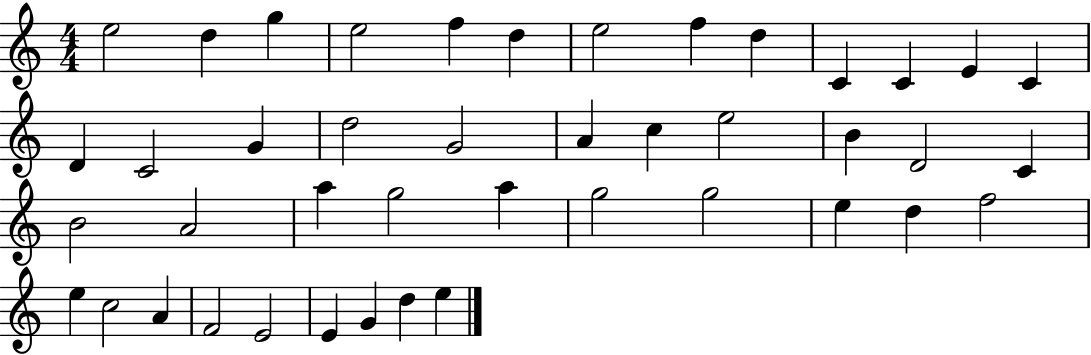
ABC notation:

X:1
T:
M:4/4
L:1/8
K:C
e4 d2 g2 | e4 f2 d2 | e4 f2 d2 | C2 C2 E2 C2 |
D2 C4 G2 | d4 G4 | A2 c2 e4 | B2 D4 C2 |
B4 A4 | a2 g4 a2 | g4 g4 | e2 d2 f4 |
e2 c4 A2 | F4 E4 | E2 G2 d2 e2 |]